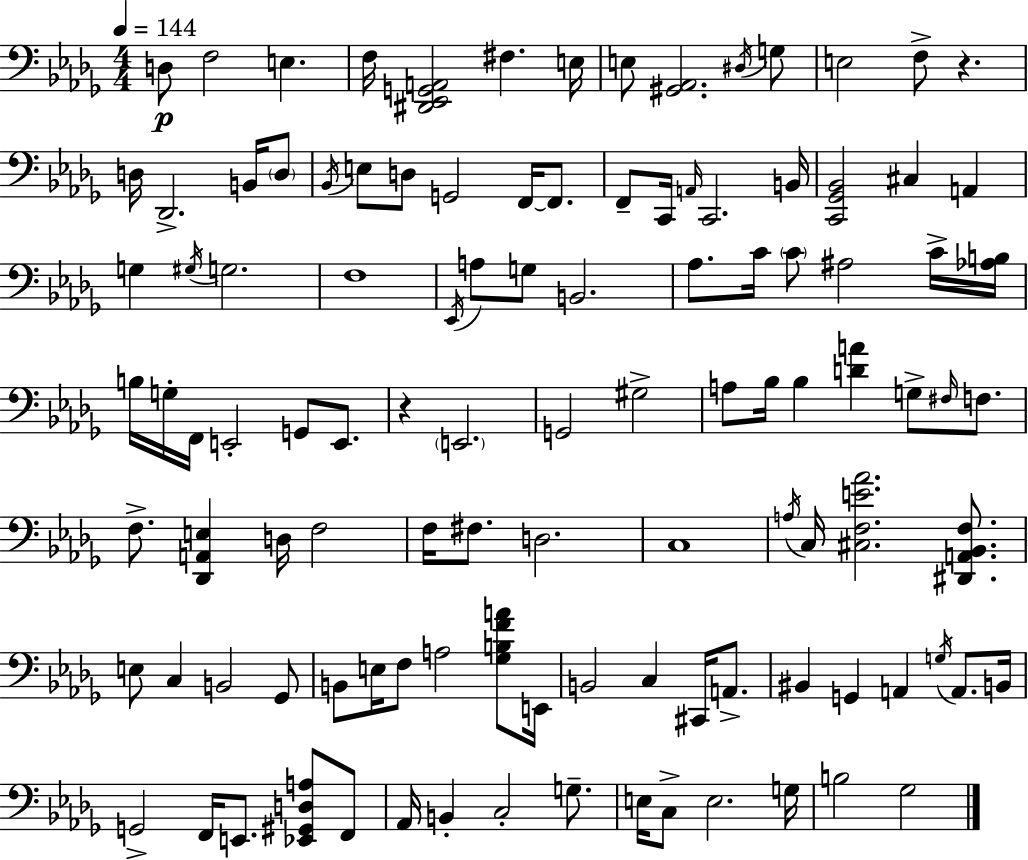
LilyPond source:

{
  \clef bass
  \numericTimeSignature
  \time 4/4
  \key bes \minor
  \tempo 4 = 144
  d8\p f2 e4. | f16 <dis, ees, g, a,>2 fis4. e16 | e8 <gis, aes,>2. \acciaccatura { dis16 } g8 | e2 f8-> r4. | \break d16 des,2.-> b,16 \parenthesize d8 | \acciaccatura { bes,16 } e8 d8 g,2 f,16~ f,8. | f,8-- c,16 \grace { a,16 } c,2. b,16 | <c, ges, bes,>2 cis4 a,4 | \break g4 \acciaccatura { gis16 } g2. | f1 | \acciaccatura { ees,16 } a8 g8 b,2. | aes8. c'16 \parenthesize c'8 ais2 c'16-> <aes b>16 | \break b16 g16-. f,16 e,2-. g,8 e,8. | r4 \parenthesize e,2. | g,2 gis2-> | a8 bes16 bes4 <d' a'>4 g8-> \grace { fis16 } f8. | \break f8.-> <des, a, e>4 d16 f2 | f16 fis8. d2. | c1 | \acciaccatura { a16 } c16 <cis f e' aes'>2. <dis, a, bes, f>8. | \break e8 c4 b,2 ges,8 | b,8 e16 f8 a2 <ges b f' a'>8 e,16 | b,2 c4 cis,16 a,8.-> | bis,4 g,4 a,4 \acciaccatura { g16 } a,8. b,16 | \break g,2-> f,16 e,8. <ees, gis, d a>8 f,8 | aes,16 b,4-. c2-. g8.-- | e16 c8-> e2. g16 | b2 ges2 | \break \bar "|."
}